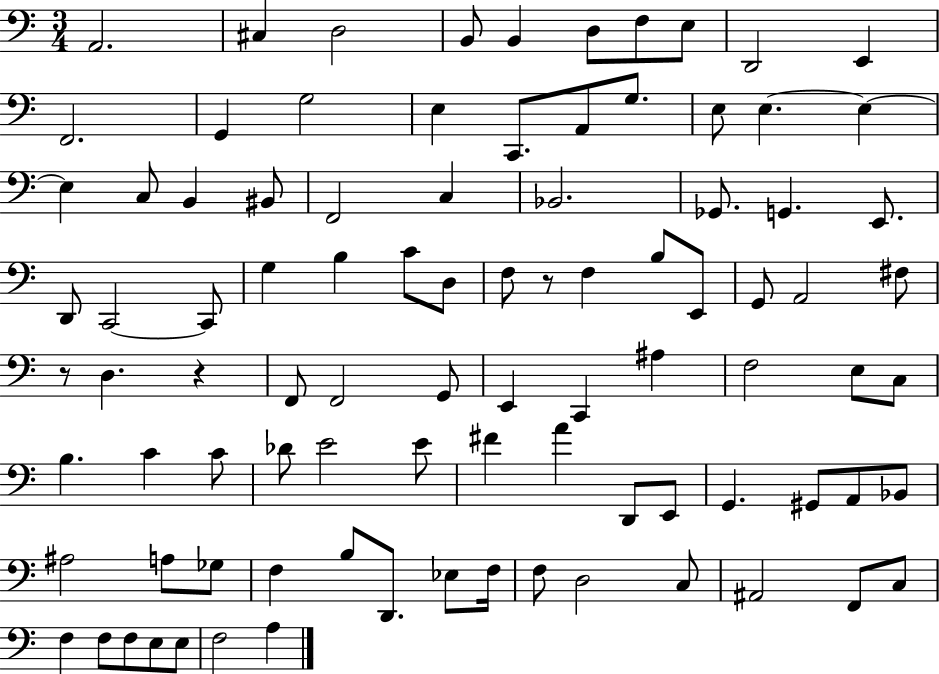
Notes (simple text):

A2/h. C#3/q D3/h B2/e B2/q D3/e F3/e E3/e D2/h E2/q F2/h. G2/q G3/h E3/q C2/e. A2/e G3/e. E3/e E3/q. E3/q E3/q C3/e B2/q B#2/e F2/h C3/q Bb2/h. Gb2/e. G2/q. E2/e. D2/e C2/h C2/e G3/q B3/q C4/e D3/e F3/e R/e F3/q B3/e E2/e G2/e A2/h F#3/e R/e D3/q. R/q F2/e F2/h G2/e E2/q C2/q A#3/q F3/h E3/e C3/e B3/q. C4/q C4/e Db4/e E4/h E4/e F#4/q A4/q D2/e E2/e G2/q. G#2/e A2/e Bb2/e A#3/h A3/e Gb3/e F3/q B3/e D2/e. Eb3/e F3/s F3/e D3/h C3/e A#2/h F2/e C3/e F3/q F3/e F3/e E3/e E3/e F3/h A3/q